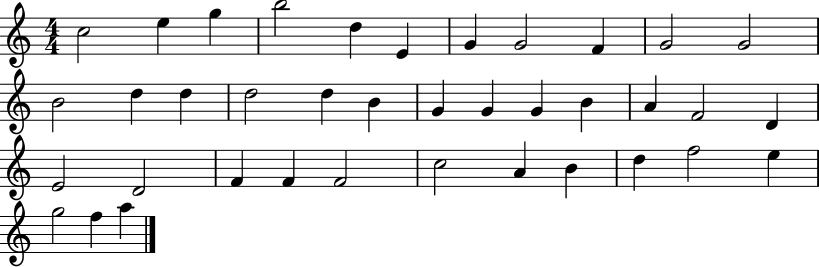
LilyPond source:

{
  \clef treble
  \numericTimeSignature
  \time 4/4
  \key c \major
  c''2 e''4 g''4 | b''2 d''4 e'4 | g'4 g'2 f'4 | g'2 g'2 | \break b'2 d''4 d''4 | d''2 d''4 b'4 | g'4 g'4 g'4 b'4 | a'4 f'2 d'4 | \break e'2 d'2 | f'4 f'4 f'2 | c''2 a'4 b'4 | d''4 f''2 e''4 | \break g''2 f''4 a''4 | \bar "|."
}